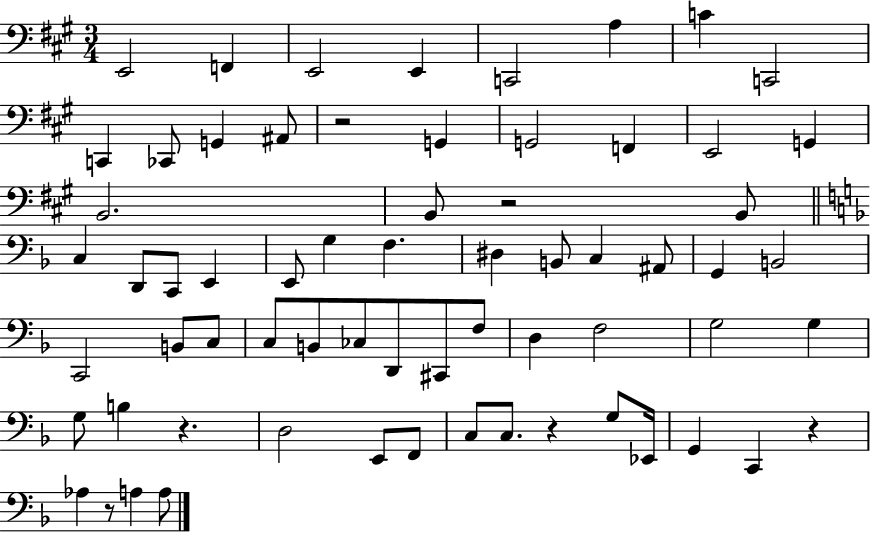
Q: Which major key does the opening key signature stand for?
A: A major